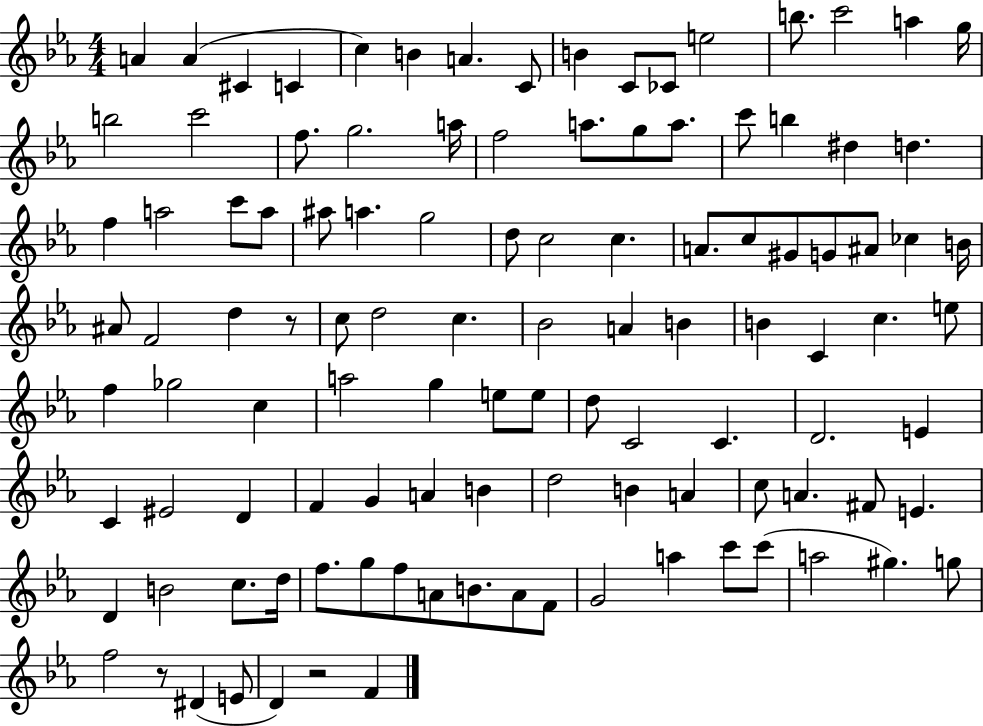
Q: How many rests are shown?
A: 3